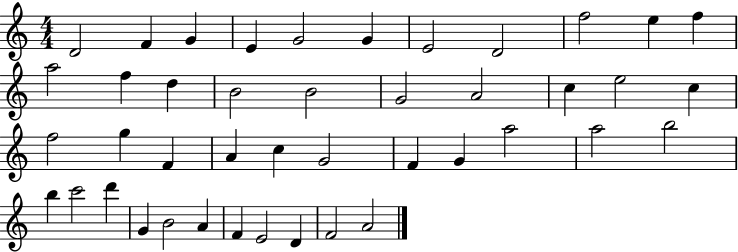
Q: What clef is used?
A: treble